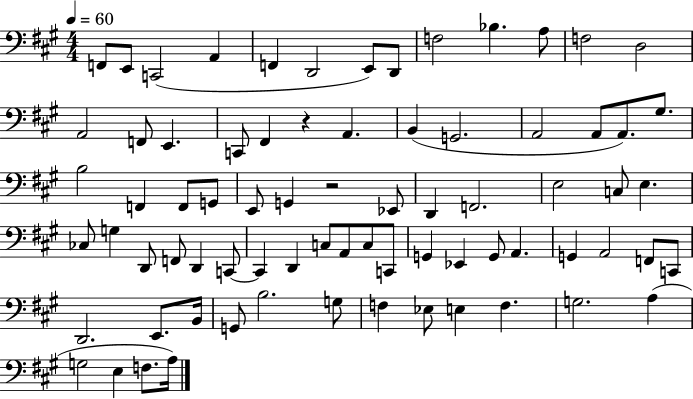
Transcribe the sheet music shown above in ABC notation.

X:1
T:
M:4/4
L:1/8
Q:1/4=60
K:A clef=bass
=F,, E,, (=C,,4 A,,2 | =F,,2 D,,4 E,,) D,, | =F,4 _B,3 A, | =F,4 D,4 |
A,,4 =F,, E,,3 | =C,, F,,2 z2 A,,3 | (B,,2 =G,,6 | A,,4 A,, A,,3/2) G,3/2 |
B,4 =F,,2 =F,, =G,, | E,, =G,,2 z4 _E,, | D,,2 =F,,6 | E,4 =C, E,3 |
_C, =G,2 D,, =F,, D,,2 =C,,- | =C,,2 D,,2 =C, A,, =C, =C,, | =G,,2 _E,,2 =G,, A,,3 | =G,,2 A,,4 =F,, =C,, |
D,,6 E,,3/2 B,,/2 | =G,, B,6 =G, | =F,2 _E, =E,2 =F,3 | =G,6 (A,2 |
=G,4 E,2 =F,3/2 A,/2) |]